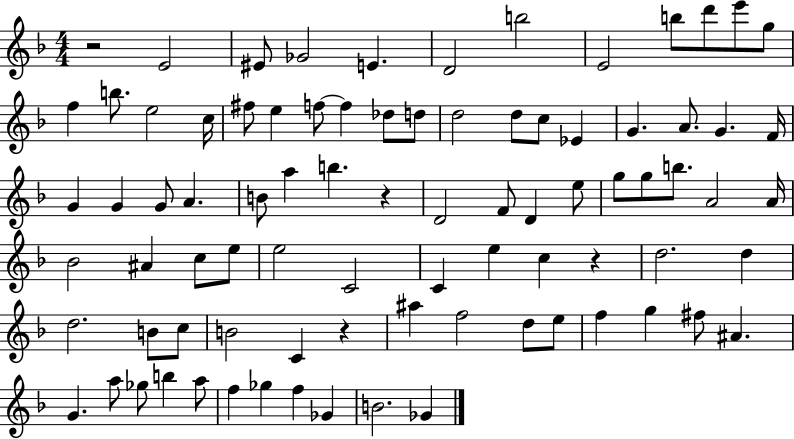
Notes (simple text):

R/h E4/h E#4/e Gb4/h E4/q. D4/h B5/h E4/h B5/e D6/e E6/e G5/e F5/q B5/e. E5/h C5/s F#5/e E5/q F5/e F5/q Db5/e D5/e D5/h D5/e C5/e Eb4/q G4/q. A4/e. G4/q. F4/s G4/q G4/q G4/e A4/q. B4/e A5/q B5/q. R/q D4/h F4/e D4/q E5/e G5/e G5/e B5/e. A4/h A4/s Bb4/h A#4/q C5/e E5/e E5/h C4/h C4/q E5/q C5/q R/q D5/h. D5/q D5/h. B4/e C5/e B4/h C4/q R/q A#5/q F5/h D5/e E5/e F5/q G5/q F#5/e A#4/q. G4/q. A5/e Gb5/e B5/q A5/e F5/q Gb5/q F5/q Gb4/q B4/h. Gb4/q